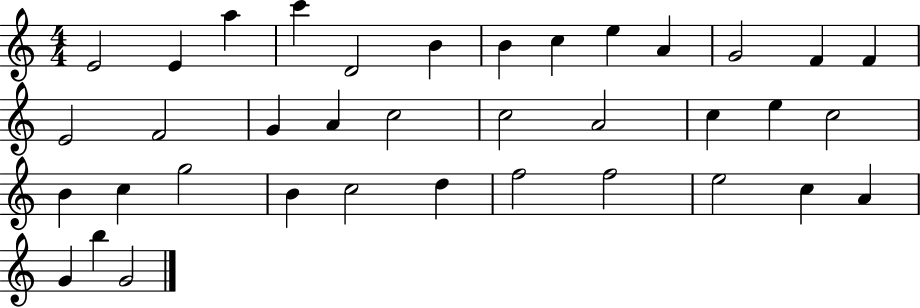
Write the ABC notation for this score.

X:1
T:
M:4/4
L:1/8
K:C
E4 E2 a2 | c'2 D4 B2 | B2 c2 e2 A2 | G4 F2 F2 |
E4 F4 | G2 A2 c4 | c4 A4 | c2 e2 c4 |
B2 c2 g4 | B2 c4 d2 | f4 f4 | e4 c2 A2 |
G2 b2 G4 |]